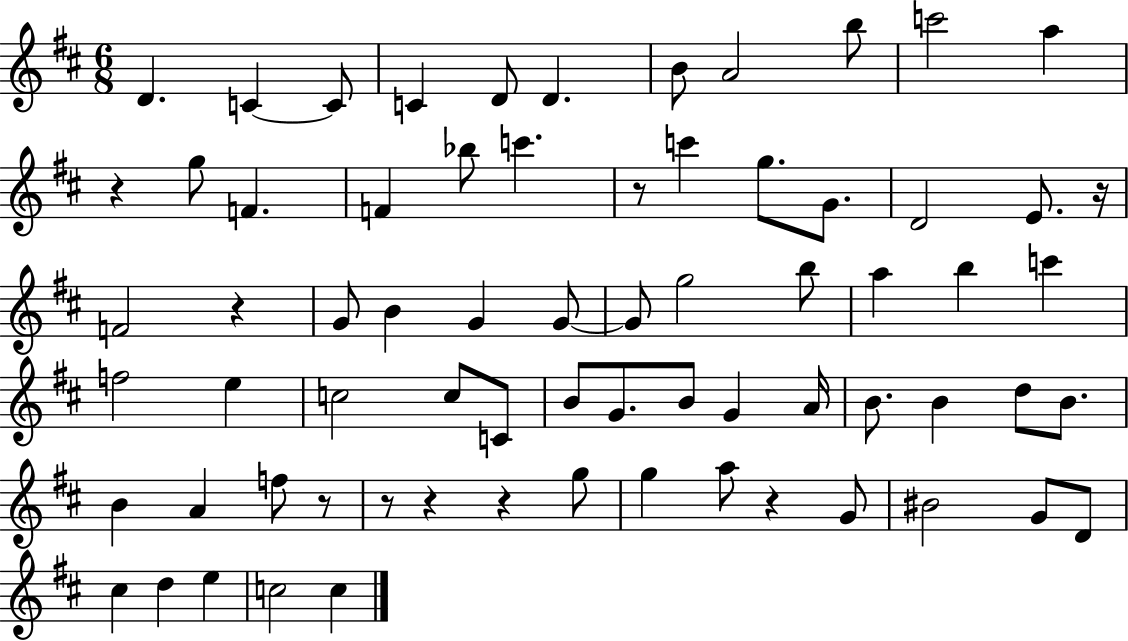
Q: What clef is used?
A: treble